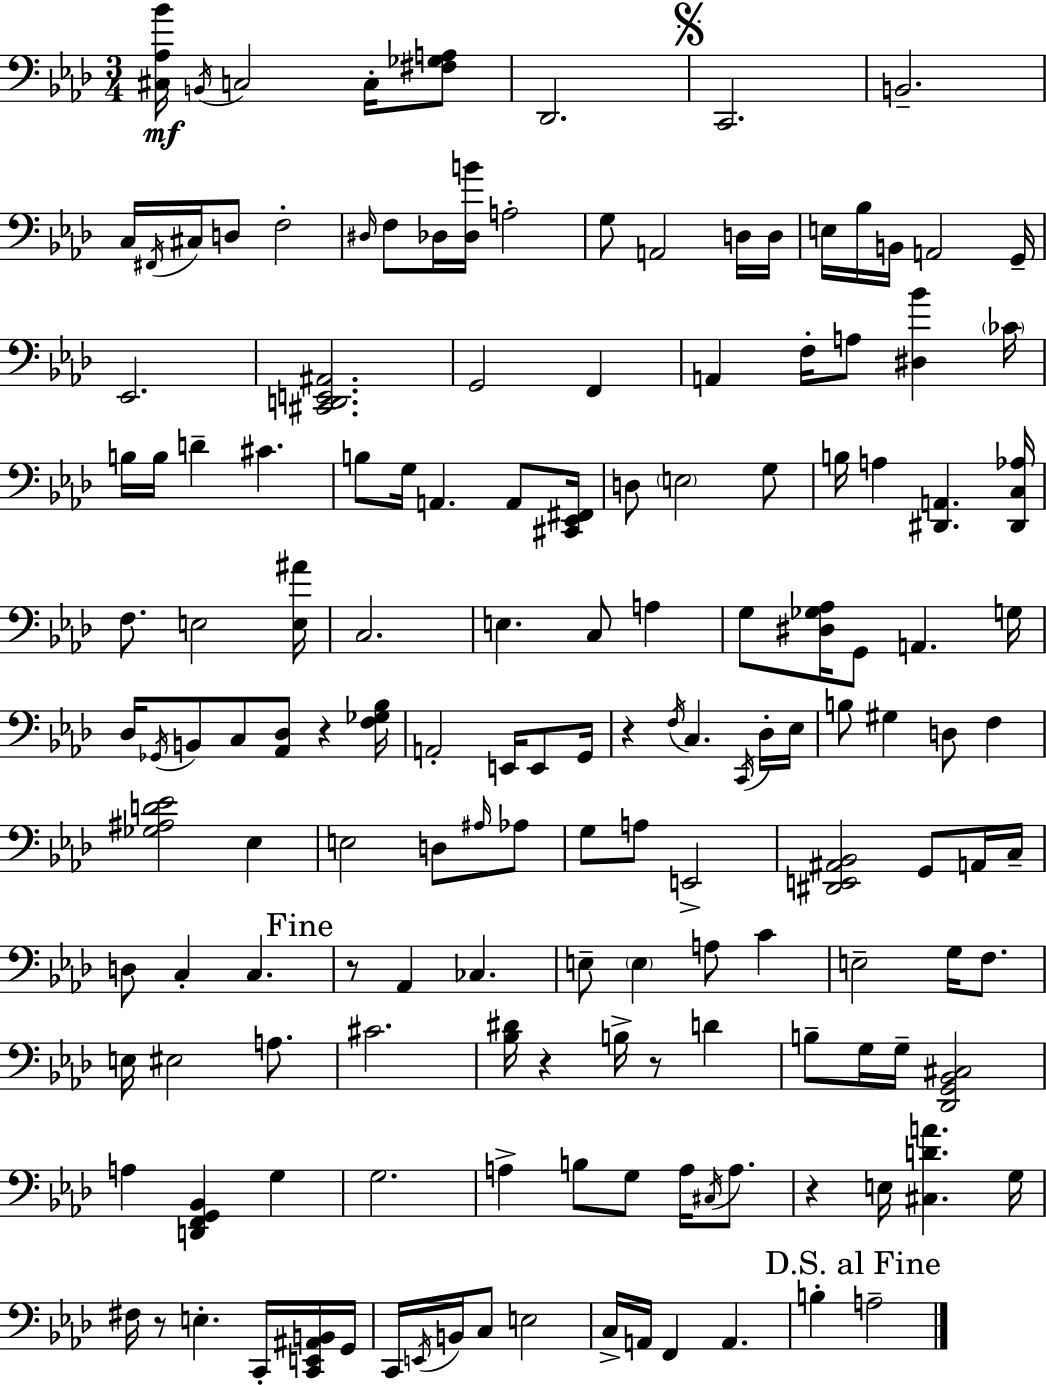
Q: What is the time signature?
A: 3/4